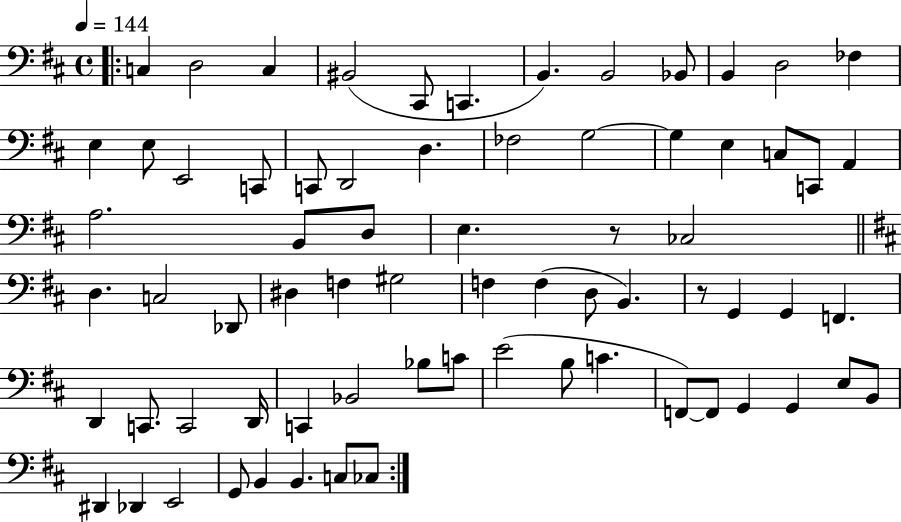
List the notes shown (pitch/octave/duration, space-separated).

C3/q D3/h C3/q B#2/h C#2/e C2/q. B2/q. B2/h Bb2/e B2/q D3/h Fb3/q E3/q E3/e E2/h C2/e C2/e D2/h D3/q. Fb3/h G3/h G3/q E3/q C3/e C2/e A2/q A3/h. B2/e D3/e E3/q. R/e Cb3/h D3/q. C3/h Db2/e D#3/q F3/q G#3/h F3/q F3/q D3/e B2/q. R/e G2/q G2/q F2/q. D2/q C2/e. C2/h D2/s C2/q Bb2/h Bb3/e C4/e E4/h B3/e C4/q. F2/e F2/e G2/q G2/q E3/e B2/e D#2/q Db2/q E2/h G2/e B2/q B2/q. C3/e Cb3/e